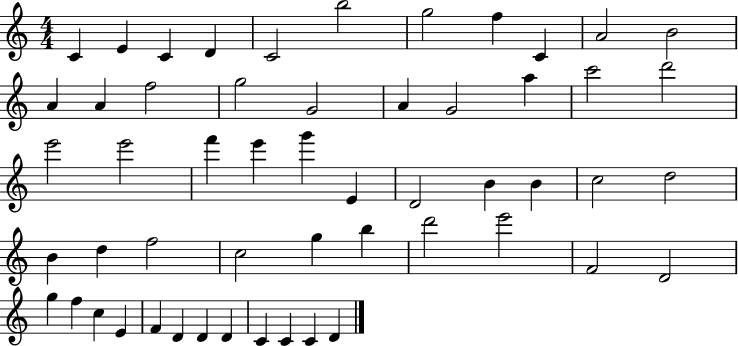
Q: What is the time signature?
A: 4/4